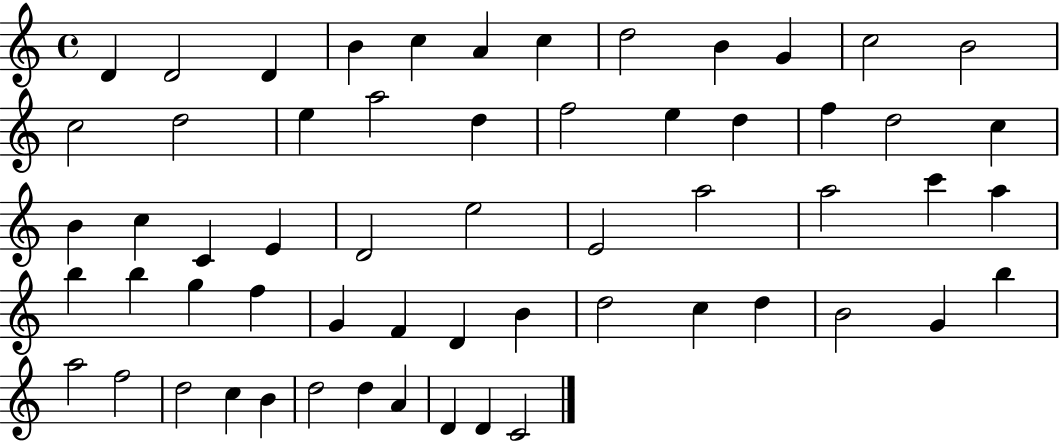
X:1
T:
M:C
L:1/8
K:C
D2 D4 D2 | B2 c2 A2 c2 | d4 B2 G2 | c4 B4 |
c4 d4 | e2 a4 d2 | f4 e2 d2 | f2 d4 c2 |
B2 c2 C2 E2 | D4 e4 | E4 a4 | a4 c'2 a2 |
b2 b2 g2 f2 | G2 F2 D2 B2 | d4 c2 d2 | B4 G2 b2 |
a4 f4 | d4 c2 B2 | d4 d2 A2 | D2 D2 C4 |]